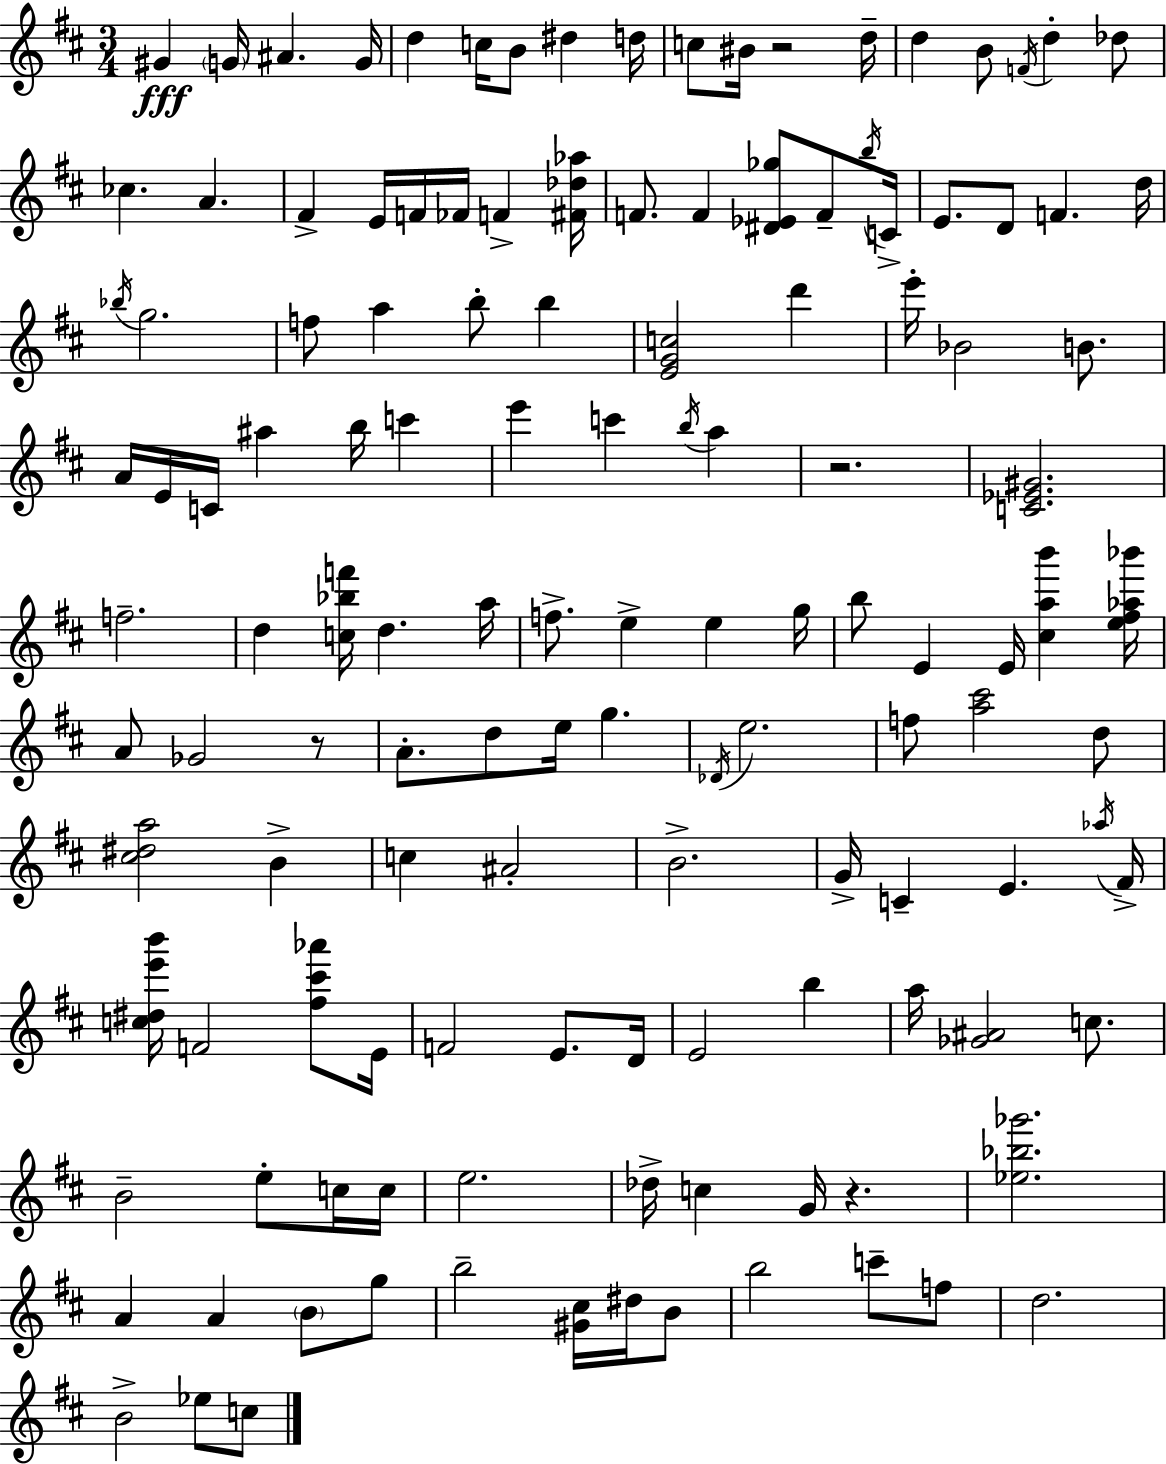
G#4/q G4/s A#4/q. G4/s D5/q C5/s B4/e D#5/q D5/s C5/e B#4/s R/h D5/s D5/q B4/e {F4/s} D5/q Db5/e Cb5/q. A4/q. F#4/q E4/s F4/s Fb4/s F4/q [F#4,Db5,Ab5]/s F4/e. F4/q [D#4,Eb4,Gb5]/e F4/e {B5/s} C4/s E4/e. D4/e F4/q. D5/s {Bb5/s} G5/h. F5/e A5/q B5/e B5/q [E4,G4,C5]/h D6/q E6/s Bb4/h B4/e. A4/s E4/s C4/s A#5/q B5/s C6/q E6/q C6/q {B5/s} A5/q R/h. [C4,Eb4,G#4]/h. F5/h. D5/q [C5,Bb5,F6]/s D5/q. A5/s F5/e. E5/q E5/q G5/s B5/e E4/q E4/s [C#5,A5,B6]/q [E5,F#5,Ab5,Bb6]/s A4/e Gb4/h R/e A4/e. D5/e E5/s G5/q. {Db4/s} E5/h. F5/e [A5,C#6]/h D5/e [C#5,D#5,A5]/h B4/q C5/q A#4/h B4/h. G4/s C4/q E4/q. {Ab5/s} F#4/s [C5,D#5,E6,B6]/s F4/h [F#5,C#6,Ab6]/e E4/s F4/h E4/e. D4/s E4/h B5/q A5/s [Gb4,A#4]/h C5/e. B4/h E5/e C5/s C5/s E5/h. Db5/s C5/q G4/s R/q. [Eb5,Bb5,Gb6]/h. A4/q A4/q B4/e G5/e B5/h [G#4,C#5]/s D#5/s B4/e B5/h C6/e F5/e D5/h. B4/h Eb5/e C5/e